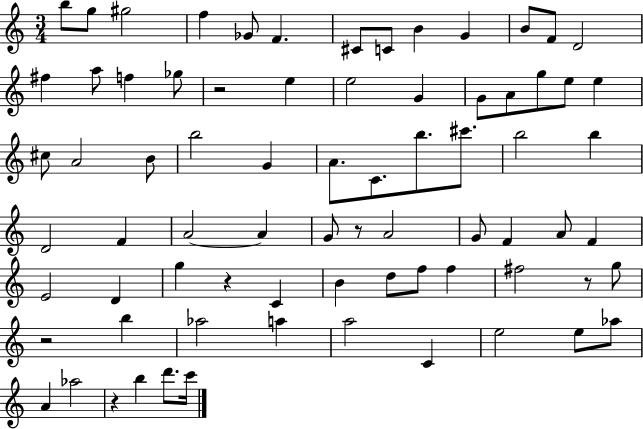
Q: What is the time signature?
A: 3/4